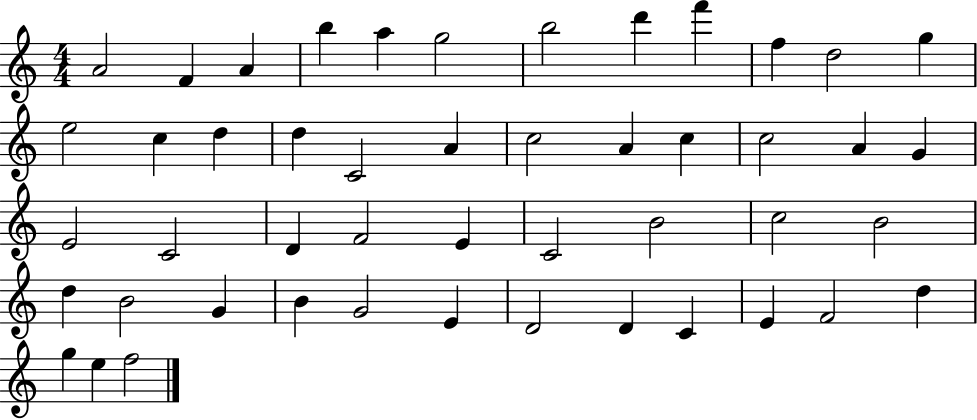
X:1
T:
M:4/4
L:1/8
K:C
A4 F2 A2 | b2 a2 g4 | b4 d'2 f'2 | f2 d4 g2 |
e4 c2 d2 | d2 C4 A2 | c4 A2 c2 | c4 A2 G2 |
E4 C4 | D2 F4 E2 | C4 B4 | c4 B4 |
d2 B4 G2 | B2 G4 E2 | D4 D2 C2 | E2 F4 d2 |
g2 e2 f4 |]